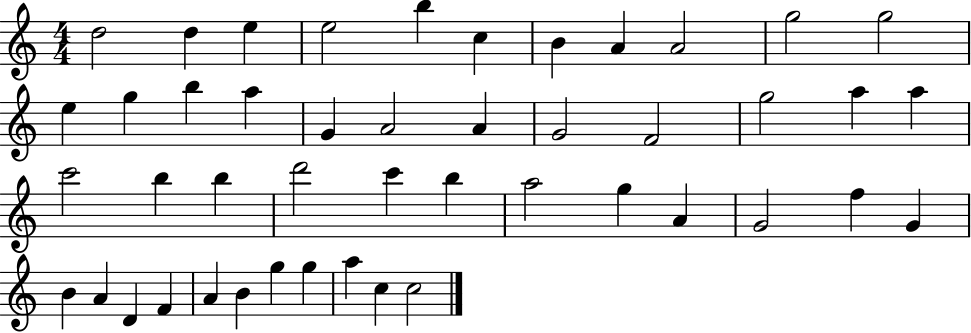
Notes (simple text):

D5/h D5/q E5/q E5/h B5/q C5/q B4/q A4/q A4/h G5/h G5/h E5/q G5/q B5/q A5/q G4/q A4/h A4/q G4/h F4/h G5/h A5/q A5/q C6/h B5/q B5/q D6/h C6/q B5/q A5/h G5/q A4/q G4/h F5/q G4/q B4/q A4/q D4/q F4/q A4/q B4/q G5/q G5/q A5/q C5/q C5/h